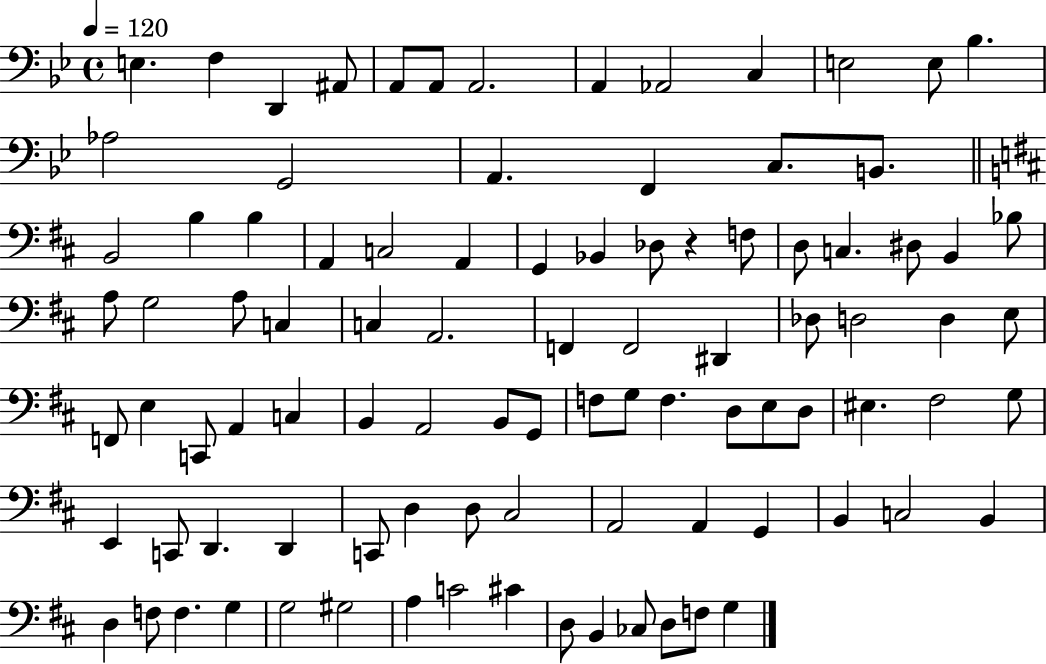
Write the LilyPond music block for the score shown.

{
  \clef bass
  \time 4/4
  \defaultTimeSignature
  \key bes \major
  \tempo 4 = 120
  e4. f4 d,4 ais,8 | a,8 a,8 a,2. | a,4 aes,2 c4 | e2 e8 bes4. | \break aes2 g,2 | a,4. f,4 c8. b,8. | \bar "||" \break \key b \minor b,2 b4 b4 | a,4 c2 a,4 | g,4 bes,4 des8 r4 f8 | d8 c4. dis8 b,4 bes8 | \break a8 g2 a8 c4 | c4 a,2. | f,4 f,2 dis,4 | des8 d2 d4 e8 | \break f,8 e4 c,8 a,4 c4 | b,4 a,2 b,8 g,8 | f8 g8 f4. d8 e8 d8 | eis4. fis2 g8 | \break e,4 c,8 d,4. d,4 | c,8 d4 d8 cis2 | a,2 a,4 g,4 | b,4 c2 b,4 | \break d4 f8 f4. g4 | g2 gis2 | a4 c'2 cis'4 | d8 b,4 ces8 d8 f8 g4 | \break \bar "|."
}